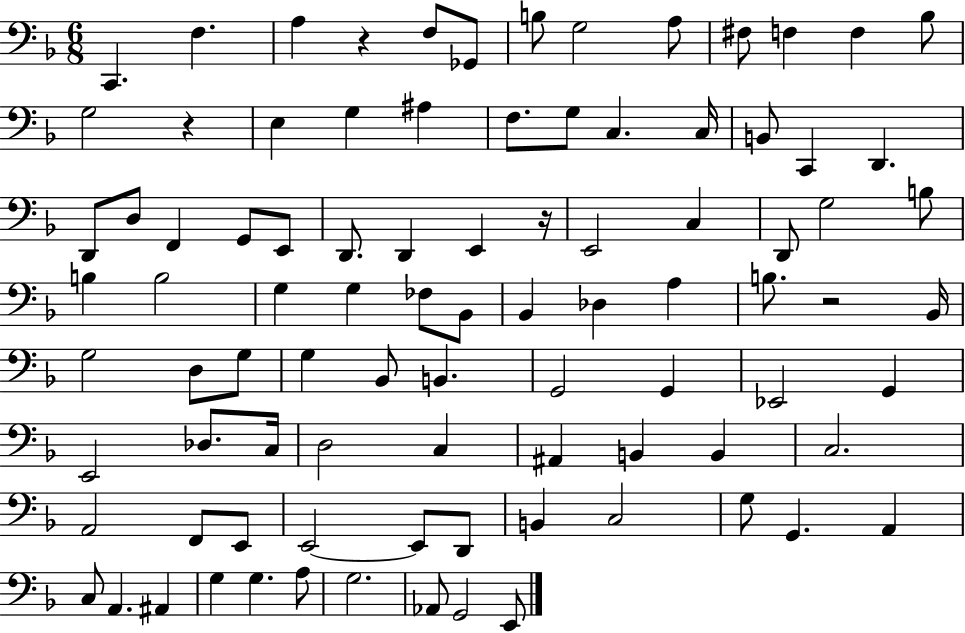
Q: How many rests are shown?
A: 4